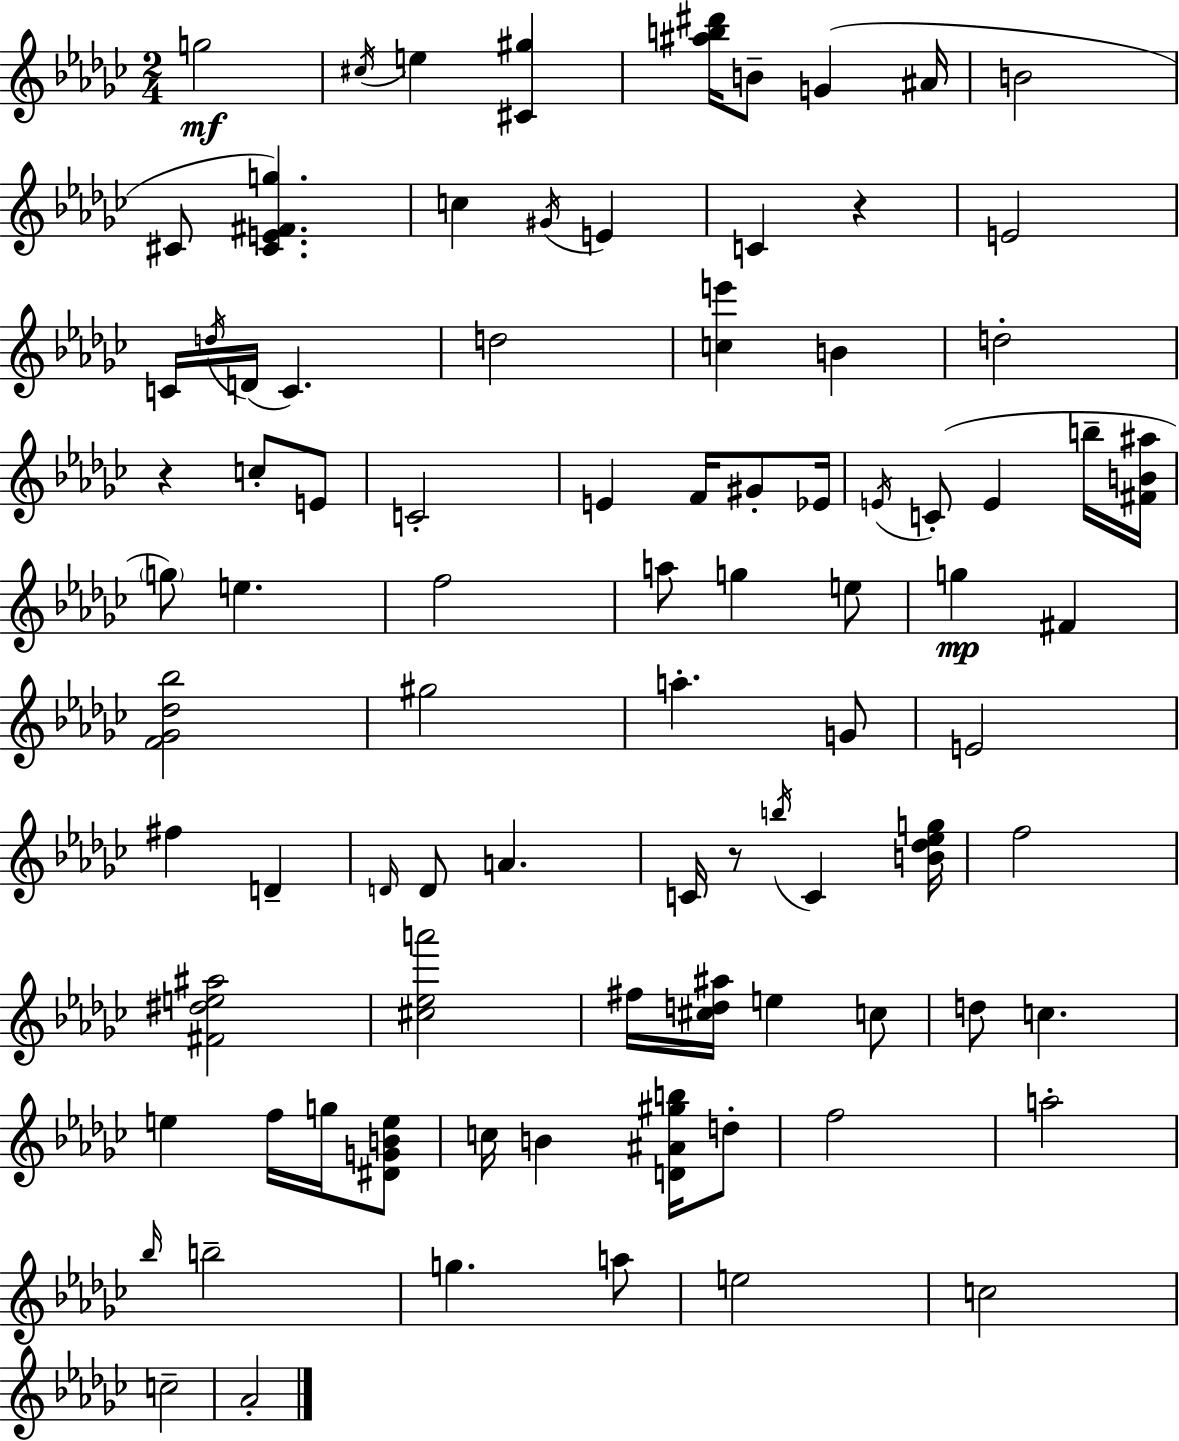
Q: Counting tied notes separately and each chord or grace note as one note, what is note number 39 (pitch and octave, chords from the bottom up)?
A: F5